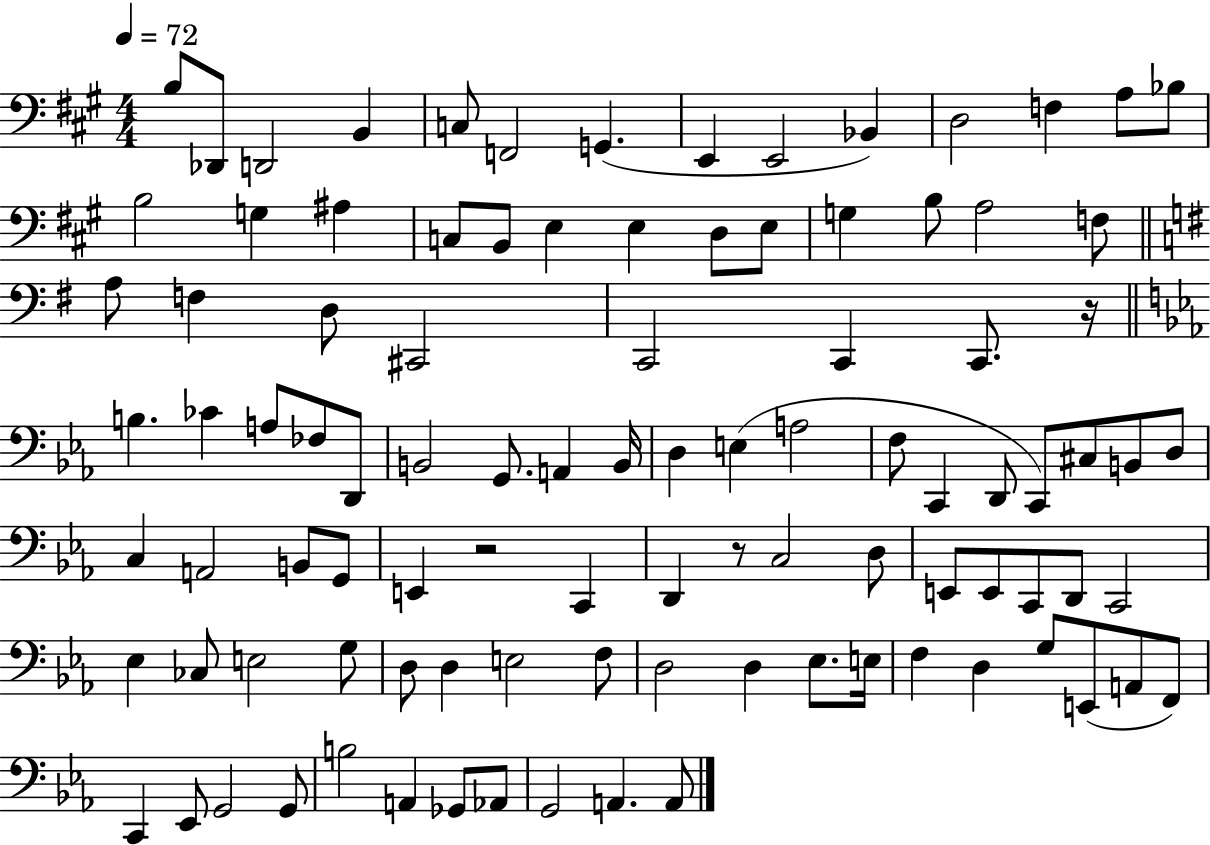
{
  \clef bass
  \numericTimeSignature
  \time 4/4
  \key a \major
  \tempo 4 = 72
  b8 des,8 d,2 b,4 | c8 f,2 g,4.( | e,4 e,2 bes,4) | d2 f4 a8 bes8 | \break b2 g4 ais4 | c8 b,8 e4 e4 d8 e8 | g4 b8 a2 f8 | \bar "||" \break \key g \major a8 f4 d8 cis,2 | c,2 c,4 c,8. r16 | \bar "||" \break \key ees \major b4. ces'4 a8 fes8 d,8 | b,2 g,8. a,4 b,16 | d4 e4( a2 | f8 c,4 d,8 c,8) cis8 b,8 d8 | \break c4 a,2 b,8 g,8 | e,4 r2 c,4 | d,4 r8 c2 d8 | e,8 e,8 c,8 d,8 c,2 | \break ees4 ces8 e2 g8 | d8 d4 e2 f8 | d2 d4 ees8. e16 | f4 d4 g8 e,8( a,8 f,8) | \break c,4 ees,8 g,2 g,8 | b2 a,4 ges,8 aes,8 | g,2 a,4. a,8 | \bar "|."
}